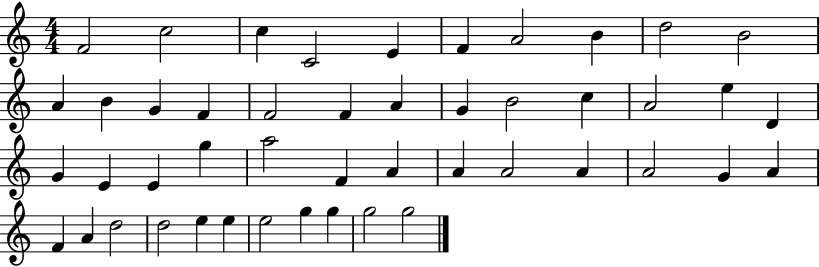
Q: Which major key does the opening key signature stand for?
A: C major